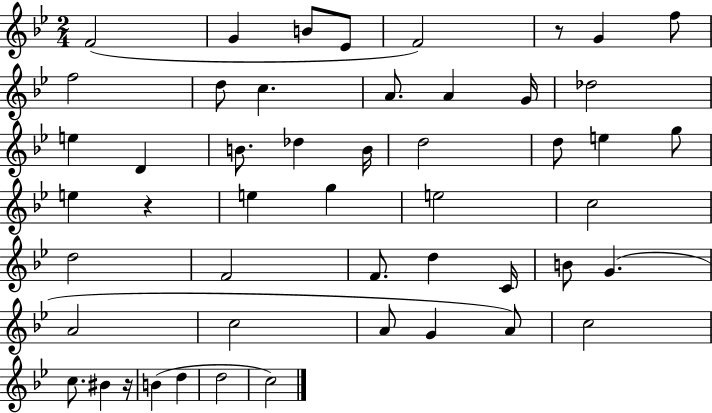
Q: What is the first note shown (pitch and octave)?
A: F4